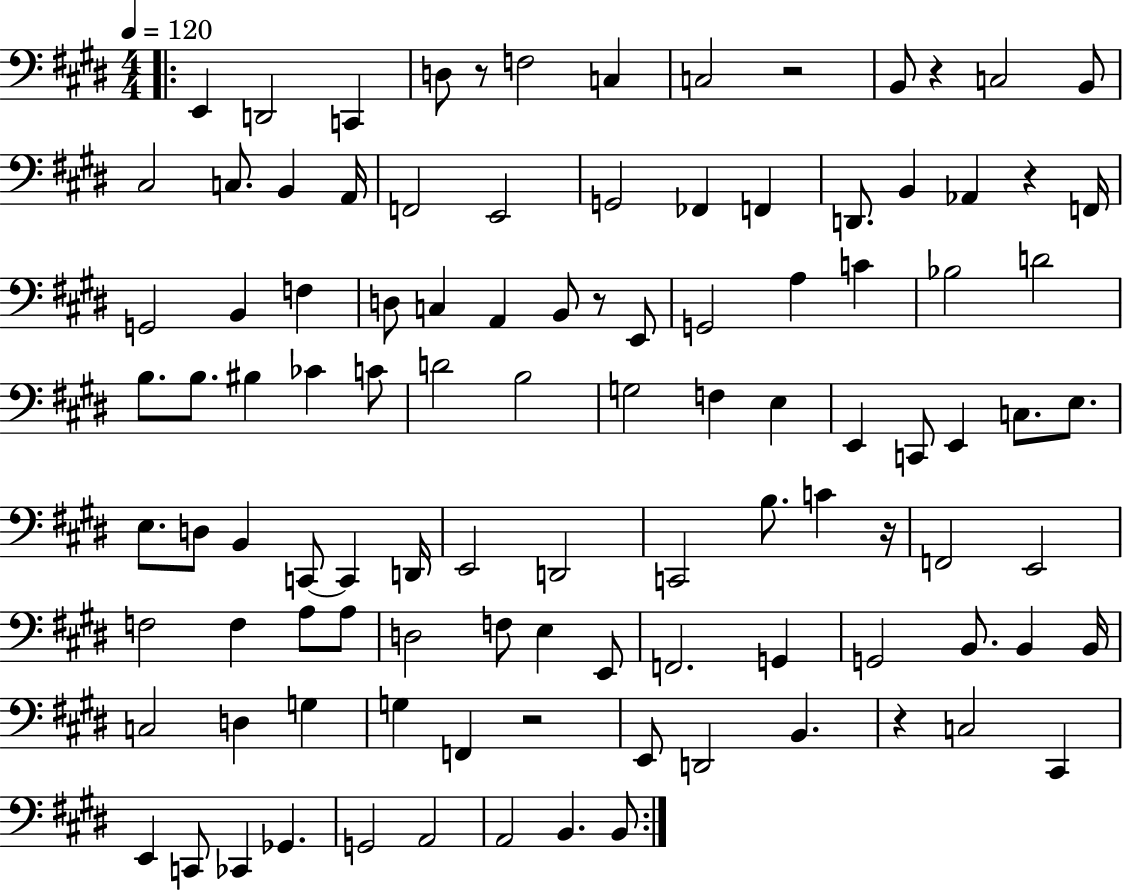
E2/q D2/h C2/q D3/e R/e F3/h C3/q C3/h R/h B2/e R/q C3/h B2/e C#3/h C3/e. B2/q A2/s F2/h E2/h G2/h Fb2/q F2/q D2/e. B2/q Ab2/q R/q F2/s G2/h B2/q F3/q D3/e C3/q A2/q B2/e R/e E2/e G2/h A3/q C4/q Bb3/h D4/h B3/e. B3/e. B#3/q Cb4/q C4/e D4/h B3/h G3/h F3/q E3/q E2/q C2/e E2/q C3/e. E3/e. E3/e. D3/e B2/q C2/e C2/q D2/s E2/h D2/h C2/h B3/e. C4/q R/s F2/h E2/h F3/h F3/q A3/e A3/e D3/h F3/e E3/q E2/e F2/h. G2/q G2/h B2/e. B2/q B2/s C3/h D3/q G3/q G3/q F2/q R/h E2/e D2/h B2/q. R/q C3/h C#2/q E2/q C2/e Cb2/q Gb2/q. G2/h A2/h A2/h B2/q. B2/e